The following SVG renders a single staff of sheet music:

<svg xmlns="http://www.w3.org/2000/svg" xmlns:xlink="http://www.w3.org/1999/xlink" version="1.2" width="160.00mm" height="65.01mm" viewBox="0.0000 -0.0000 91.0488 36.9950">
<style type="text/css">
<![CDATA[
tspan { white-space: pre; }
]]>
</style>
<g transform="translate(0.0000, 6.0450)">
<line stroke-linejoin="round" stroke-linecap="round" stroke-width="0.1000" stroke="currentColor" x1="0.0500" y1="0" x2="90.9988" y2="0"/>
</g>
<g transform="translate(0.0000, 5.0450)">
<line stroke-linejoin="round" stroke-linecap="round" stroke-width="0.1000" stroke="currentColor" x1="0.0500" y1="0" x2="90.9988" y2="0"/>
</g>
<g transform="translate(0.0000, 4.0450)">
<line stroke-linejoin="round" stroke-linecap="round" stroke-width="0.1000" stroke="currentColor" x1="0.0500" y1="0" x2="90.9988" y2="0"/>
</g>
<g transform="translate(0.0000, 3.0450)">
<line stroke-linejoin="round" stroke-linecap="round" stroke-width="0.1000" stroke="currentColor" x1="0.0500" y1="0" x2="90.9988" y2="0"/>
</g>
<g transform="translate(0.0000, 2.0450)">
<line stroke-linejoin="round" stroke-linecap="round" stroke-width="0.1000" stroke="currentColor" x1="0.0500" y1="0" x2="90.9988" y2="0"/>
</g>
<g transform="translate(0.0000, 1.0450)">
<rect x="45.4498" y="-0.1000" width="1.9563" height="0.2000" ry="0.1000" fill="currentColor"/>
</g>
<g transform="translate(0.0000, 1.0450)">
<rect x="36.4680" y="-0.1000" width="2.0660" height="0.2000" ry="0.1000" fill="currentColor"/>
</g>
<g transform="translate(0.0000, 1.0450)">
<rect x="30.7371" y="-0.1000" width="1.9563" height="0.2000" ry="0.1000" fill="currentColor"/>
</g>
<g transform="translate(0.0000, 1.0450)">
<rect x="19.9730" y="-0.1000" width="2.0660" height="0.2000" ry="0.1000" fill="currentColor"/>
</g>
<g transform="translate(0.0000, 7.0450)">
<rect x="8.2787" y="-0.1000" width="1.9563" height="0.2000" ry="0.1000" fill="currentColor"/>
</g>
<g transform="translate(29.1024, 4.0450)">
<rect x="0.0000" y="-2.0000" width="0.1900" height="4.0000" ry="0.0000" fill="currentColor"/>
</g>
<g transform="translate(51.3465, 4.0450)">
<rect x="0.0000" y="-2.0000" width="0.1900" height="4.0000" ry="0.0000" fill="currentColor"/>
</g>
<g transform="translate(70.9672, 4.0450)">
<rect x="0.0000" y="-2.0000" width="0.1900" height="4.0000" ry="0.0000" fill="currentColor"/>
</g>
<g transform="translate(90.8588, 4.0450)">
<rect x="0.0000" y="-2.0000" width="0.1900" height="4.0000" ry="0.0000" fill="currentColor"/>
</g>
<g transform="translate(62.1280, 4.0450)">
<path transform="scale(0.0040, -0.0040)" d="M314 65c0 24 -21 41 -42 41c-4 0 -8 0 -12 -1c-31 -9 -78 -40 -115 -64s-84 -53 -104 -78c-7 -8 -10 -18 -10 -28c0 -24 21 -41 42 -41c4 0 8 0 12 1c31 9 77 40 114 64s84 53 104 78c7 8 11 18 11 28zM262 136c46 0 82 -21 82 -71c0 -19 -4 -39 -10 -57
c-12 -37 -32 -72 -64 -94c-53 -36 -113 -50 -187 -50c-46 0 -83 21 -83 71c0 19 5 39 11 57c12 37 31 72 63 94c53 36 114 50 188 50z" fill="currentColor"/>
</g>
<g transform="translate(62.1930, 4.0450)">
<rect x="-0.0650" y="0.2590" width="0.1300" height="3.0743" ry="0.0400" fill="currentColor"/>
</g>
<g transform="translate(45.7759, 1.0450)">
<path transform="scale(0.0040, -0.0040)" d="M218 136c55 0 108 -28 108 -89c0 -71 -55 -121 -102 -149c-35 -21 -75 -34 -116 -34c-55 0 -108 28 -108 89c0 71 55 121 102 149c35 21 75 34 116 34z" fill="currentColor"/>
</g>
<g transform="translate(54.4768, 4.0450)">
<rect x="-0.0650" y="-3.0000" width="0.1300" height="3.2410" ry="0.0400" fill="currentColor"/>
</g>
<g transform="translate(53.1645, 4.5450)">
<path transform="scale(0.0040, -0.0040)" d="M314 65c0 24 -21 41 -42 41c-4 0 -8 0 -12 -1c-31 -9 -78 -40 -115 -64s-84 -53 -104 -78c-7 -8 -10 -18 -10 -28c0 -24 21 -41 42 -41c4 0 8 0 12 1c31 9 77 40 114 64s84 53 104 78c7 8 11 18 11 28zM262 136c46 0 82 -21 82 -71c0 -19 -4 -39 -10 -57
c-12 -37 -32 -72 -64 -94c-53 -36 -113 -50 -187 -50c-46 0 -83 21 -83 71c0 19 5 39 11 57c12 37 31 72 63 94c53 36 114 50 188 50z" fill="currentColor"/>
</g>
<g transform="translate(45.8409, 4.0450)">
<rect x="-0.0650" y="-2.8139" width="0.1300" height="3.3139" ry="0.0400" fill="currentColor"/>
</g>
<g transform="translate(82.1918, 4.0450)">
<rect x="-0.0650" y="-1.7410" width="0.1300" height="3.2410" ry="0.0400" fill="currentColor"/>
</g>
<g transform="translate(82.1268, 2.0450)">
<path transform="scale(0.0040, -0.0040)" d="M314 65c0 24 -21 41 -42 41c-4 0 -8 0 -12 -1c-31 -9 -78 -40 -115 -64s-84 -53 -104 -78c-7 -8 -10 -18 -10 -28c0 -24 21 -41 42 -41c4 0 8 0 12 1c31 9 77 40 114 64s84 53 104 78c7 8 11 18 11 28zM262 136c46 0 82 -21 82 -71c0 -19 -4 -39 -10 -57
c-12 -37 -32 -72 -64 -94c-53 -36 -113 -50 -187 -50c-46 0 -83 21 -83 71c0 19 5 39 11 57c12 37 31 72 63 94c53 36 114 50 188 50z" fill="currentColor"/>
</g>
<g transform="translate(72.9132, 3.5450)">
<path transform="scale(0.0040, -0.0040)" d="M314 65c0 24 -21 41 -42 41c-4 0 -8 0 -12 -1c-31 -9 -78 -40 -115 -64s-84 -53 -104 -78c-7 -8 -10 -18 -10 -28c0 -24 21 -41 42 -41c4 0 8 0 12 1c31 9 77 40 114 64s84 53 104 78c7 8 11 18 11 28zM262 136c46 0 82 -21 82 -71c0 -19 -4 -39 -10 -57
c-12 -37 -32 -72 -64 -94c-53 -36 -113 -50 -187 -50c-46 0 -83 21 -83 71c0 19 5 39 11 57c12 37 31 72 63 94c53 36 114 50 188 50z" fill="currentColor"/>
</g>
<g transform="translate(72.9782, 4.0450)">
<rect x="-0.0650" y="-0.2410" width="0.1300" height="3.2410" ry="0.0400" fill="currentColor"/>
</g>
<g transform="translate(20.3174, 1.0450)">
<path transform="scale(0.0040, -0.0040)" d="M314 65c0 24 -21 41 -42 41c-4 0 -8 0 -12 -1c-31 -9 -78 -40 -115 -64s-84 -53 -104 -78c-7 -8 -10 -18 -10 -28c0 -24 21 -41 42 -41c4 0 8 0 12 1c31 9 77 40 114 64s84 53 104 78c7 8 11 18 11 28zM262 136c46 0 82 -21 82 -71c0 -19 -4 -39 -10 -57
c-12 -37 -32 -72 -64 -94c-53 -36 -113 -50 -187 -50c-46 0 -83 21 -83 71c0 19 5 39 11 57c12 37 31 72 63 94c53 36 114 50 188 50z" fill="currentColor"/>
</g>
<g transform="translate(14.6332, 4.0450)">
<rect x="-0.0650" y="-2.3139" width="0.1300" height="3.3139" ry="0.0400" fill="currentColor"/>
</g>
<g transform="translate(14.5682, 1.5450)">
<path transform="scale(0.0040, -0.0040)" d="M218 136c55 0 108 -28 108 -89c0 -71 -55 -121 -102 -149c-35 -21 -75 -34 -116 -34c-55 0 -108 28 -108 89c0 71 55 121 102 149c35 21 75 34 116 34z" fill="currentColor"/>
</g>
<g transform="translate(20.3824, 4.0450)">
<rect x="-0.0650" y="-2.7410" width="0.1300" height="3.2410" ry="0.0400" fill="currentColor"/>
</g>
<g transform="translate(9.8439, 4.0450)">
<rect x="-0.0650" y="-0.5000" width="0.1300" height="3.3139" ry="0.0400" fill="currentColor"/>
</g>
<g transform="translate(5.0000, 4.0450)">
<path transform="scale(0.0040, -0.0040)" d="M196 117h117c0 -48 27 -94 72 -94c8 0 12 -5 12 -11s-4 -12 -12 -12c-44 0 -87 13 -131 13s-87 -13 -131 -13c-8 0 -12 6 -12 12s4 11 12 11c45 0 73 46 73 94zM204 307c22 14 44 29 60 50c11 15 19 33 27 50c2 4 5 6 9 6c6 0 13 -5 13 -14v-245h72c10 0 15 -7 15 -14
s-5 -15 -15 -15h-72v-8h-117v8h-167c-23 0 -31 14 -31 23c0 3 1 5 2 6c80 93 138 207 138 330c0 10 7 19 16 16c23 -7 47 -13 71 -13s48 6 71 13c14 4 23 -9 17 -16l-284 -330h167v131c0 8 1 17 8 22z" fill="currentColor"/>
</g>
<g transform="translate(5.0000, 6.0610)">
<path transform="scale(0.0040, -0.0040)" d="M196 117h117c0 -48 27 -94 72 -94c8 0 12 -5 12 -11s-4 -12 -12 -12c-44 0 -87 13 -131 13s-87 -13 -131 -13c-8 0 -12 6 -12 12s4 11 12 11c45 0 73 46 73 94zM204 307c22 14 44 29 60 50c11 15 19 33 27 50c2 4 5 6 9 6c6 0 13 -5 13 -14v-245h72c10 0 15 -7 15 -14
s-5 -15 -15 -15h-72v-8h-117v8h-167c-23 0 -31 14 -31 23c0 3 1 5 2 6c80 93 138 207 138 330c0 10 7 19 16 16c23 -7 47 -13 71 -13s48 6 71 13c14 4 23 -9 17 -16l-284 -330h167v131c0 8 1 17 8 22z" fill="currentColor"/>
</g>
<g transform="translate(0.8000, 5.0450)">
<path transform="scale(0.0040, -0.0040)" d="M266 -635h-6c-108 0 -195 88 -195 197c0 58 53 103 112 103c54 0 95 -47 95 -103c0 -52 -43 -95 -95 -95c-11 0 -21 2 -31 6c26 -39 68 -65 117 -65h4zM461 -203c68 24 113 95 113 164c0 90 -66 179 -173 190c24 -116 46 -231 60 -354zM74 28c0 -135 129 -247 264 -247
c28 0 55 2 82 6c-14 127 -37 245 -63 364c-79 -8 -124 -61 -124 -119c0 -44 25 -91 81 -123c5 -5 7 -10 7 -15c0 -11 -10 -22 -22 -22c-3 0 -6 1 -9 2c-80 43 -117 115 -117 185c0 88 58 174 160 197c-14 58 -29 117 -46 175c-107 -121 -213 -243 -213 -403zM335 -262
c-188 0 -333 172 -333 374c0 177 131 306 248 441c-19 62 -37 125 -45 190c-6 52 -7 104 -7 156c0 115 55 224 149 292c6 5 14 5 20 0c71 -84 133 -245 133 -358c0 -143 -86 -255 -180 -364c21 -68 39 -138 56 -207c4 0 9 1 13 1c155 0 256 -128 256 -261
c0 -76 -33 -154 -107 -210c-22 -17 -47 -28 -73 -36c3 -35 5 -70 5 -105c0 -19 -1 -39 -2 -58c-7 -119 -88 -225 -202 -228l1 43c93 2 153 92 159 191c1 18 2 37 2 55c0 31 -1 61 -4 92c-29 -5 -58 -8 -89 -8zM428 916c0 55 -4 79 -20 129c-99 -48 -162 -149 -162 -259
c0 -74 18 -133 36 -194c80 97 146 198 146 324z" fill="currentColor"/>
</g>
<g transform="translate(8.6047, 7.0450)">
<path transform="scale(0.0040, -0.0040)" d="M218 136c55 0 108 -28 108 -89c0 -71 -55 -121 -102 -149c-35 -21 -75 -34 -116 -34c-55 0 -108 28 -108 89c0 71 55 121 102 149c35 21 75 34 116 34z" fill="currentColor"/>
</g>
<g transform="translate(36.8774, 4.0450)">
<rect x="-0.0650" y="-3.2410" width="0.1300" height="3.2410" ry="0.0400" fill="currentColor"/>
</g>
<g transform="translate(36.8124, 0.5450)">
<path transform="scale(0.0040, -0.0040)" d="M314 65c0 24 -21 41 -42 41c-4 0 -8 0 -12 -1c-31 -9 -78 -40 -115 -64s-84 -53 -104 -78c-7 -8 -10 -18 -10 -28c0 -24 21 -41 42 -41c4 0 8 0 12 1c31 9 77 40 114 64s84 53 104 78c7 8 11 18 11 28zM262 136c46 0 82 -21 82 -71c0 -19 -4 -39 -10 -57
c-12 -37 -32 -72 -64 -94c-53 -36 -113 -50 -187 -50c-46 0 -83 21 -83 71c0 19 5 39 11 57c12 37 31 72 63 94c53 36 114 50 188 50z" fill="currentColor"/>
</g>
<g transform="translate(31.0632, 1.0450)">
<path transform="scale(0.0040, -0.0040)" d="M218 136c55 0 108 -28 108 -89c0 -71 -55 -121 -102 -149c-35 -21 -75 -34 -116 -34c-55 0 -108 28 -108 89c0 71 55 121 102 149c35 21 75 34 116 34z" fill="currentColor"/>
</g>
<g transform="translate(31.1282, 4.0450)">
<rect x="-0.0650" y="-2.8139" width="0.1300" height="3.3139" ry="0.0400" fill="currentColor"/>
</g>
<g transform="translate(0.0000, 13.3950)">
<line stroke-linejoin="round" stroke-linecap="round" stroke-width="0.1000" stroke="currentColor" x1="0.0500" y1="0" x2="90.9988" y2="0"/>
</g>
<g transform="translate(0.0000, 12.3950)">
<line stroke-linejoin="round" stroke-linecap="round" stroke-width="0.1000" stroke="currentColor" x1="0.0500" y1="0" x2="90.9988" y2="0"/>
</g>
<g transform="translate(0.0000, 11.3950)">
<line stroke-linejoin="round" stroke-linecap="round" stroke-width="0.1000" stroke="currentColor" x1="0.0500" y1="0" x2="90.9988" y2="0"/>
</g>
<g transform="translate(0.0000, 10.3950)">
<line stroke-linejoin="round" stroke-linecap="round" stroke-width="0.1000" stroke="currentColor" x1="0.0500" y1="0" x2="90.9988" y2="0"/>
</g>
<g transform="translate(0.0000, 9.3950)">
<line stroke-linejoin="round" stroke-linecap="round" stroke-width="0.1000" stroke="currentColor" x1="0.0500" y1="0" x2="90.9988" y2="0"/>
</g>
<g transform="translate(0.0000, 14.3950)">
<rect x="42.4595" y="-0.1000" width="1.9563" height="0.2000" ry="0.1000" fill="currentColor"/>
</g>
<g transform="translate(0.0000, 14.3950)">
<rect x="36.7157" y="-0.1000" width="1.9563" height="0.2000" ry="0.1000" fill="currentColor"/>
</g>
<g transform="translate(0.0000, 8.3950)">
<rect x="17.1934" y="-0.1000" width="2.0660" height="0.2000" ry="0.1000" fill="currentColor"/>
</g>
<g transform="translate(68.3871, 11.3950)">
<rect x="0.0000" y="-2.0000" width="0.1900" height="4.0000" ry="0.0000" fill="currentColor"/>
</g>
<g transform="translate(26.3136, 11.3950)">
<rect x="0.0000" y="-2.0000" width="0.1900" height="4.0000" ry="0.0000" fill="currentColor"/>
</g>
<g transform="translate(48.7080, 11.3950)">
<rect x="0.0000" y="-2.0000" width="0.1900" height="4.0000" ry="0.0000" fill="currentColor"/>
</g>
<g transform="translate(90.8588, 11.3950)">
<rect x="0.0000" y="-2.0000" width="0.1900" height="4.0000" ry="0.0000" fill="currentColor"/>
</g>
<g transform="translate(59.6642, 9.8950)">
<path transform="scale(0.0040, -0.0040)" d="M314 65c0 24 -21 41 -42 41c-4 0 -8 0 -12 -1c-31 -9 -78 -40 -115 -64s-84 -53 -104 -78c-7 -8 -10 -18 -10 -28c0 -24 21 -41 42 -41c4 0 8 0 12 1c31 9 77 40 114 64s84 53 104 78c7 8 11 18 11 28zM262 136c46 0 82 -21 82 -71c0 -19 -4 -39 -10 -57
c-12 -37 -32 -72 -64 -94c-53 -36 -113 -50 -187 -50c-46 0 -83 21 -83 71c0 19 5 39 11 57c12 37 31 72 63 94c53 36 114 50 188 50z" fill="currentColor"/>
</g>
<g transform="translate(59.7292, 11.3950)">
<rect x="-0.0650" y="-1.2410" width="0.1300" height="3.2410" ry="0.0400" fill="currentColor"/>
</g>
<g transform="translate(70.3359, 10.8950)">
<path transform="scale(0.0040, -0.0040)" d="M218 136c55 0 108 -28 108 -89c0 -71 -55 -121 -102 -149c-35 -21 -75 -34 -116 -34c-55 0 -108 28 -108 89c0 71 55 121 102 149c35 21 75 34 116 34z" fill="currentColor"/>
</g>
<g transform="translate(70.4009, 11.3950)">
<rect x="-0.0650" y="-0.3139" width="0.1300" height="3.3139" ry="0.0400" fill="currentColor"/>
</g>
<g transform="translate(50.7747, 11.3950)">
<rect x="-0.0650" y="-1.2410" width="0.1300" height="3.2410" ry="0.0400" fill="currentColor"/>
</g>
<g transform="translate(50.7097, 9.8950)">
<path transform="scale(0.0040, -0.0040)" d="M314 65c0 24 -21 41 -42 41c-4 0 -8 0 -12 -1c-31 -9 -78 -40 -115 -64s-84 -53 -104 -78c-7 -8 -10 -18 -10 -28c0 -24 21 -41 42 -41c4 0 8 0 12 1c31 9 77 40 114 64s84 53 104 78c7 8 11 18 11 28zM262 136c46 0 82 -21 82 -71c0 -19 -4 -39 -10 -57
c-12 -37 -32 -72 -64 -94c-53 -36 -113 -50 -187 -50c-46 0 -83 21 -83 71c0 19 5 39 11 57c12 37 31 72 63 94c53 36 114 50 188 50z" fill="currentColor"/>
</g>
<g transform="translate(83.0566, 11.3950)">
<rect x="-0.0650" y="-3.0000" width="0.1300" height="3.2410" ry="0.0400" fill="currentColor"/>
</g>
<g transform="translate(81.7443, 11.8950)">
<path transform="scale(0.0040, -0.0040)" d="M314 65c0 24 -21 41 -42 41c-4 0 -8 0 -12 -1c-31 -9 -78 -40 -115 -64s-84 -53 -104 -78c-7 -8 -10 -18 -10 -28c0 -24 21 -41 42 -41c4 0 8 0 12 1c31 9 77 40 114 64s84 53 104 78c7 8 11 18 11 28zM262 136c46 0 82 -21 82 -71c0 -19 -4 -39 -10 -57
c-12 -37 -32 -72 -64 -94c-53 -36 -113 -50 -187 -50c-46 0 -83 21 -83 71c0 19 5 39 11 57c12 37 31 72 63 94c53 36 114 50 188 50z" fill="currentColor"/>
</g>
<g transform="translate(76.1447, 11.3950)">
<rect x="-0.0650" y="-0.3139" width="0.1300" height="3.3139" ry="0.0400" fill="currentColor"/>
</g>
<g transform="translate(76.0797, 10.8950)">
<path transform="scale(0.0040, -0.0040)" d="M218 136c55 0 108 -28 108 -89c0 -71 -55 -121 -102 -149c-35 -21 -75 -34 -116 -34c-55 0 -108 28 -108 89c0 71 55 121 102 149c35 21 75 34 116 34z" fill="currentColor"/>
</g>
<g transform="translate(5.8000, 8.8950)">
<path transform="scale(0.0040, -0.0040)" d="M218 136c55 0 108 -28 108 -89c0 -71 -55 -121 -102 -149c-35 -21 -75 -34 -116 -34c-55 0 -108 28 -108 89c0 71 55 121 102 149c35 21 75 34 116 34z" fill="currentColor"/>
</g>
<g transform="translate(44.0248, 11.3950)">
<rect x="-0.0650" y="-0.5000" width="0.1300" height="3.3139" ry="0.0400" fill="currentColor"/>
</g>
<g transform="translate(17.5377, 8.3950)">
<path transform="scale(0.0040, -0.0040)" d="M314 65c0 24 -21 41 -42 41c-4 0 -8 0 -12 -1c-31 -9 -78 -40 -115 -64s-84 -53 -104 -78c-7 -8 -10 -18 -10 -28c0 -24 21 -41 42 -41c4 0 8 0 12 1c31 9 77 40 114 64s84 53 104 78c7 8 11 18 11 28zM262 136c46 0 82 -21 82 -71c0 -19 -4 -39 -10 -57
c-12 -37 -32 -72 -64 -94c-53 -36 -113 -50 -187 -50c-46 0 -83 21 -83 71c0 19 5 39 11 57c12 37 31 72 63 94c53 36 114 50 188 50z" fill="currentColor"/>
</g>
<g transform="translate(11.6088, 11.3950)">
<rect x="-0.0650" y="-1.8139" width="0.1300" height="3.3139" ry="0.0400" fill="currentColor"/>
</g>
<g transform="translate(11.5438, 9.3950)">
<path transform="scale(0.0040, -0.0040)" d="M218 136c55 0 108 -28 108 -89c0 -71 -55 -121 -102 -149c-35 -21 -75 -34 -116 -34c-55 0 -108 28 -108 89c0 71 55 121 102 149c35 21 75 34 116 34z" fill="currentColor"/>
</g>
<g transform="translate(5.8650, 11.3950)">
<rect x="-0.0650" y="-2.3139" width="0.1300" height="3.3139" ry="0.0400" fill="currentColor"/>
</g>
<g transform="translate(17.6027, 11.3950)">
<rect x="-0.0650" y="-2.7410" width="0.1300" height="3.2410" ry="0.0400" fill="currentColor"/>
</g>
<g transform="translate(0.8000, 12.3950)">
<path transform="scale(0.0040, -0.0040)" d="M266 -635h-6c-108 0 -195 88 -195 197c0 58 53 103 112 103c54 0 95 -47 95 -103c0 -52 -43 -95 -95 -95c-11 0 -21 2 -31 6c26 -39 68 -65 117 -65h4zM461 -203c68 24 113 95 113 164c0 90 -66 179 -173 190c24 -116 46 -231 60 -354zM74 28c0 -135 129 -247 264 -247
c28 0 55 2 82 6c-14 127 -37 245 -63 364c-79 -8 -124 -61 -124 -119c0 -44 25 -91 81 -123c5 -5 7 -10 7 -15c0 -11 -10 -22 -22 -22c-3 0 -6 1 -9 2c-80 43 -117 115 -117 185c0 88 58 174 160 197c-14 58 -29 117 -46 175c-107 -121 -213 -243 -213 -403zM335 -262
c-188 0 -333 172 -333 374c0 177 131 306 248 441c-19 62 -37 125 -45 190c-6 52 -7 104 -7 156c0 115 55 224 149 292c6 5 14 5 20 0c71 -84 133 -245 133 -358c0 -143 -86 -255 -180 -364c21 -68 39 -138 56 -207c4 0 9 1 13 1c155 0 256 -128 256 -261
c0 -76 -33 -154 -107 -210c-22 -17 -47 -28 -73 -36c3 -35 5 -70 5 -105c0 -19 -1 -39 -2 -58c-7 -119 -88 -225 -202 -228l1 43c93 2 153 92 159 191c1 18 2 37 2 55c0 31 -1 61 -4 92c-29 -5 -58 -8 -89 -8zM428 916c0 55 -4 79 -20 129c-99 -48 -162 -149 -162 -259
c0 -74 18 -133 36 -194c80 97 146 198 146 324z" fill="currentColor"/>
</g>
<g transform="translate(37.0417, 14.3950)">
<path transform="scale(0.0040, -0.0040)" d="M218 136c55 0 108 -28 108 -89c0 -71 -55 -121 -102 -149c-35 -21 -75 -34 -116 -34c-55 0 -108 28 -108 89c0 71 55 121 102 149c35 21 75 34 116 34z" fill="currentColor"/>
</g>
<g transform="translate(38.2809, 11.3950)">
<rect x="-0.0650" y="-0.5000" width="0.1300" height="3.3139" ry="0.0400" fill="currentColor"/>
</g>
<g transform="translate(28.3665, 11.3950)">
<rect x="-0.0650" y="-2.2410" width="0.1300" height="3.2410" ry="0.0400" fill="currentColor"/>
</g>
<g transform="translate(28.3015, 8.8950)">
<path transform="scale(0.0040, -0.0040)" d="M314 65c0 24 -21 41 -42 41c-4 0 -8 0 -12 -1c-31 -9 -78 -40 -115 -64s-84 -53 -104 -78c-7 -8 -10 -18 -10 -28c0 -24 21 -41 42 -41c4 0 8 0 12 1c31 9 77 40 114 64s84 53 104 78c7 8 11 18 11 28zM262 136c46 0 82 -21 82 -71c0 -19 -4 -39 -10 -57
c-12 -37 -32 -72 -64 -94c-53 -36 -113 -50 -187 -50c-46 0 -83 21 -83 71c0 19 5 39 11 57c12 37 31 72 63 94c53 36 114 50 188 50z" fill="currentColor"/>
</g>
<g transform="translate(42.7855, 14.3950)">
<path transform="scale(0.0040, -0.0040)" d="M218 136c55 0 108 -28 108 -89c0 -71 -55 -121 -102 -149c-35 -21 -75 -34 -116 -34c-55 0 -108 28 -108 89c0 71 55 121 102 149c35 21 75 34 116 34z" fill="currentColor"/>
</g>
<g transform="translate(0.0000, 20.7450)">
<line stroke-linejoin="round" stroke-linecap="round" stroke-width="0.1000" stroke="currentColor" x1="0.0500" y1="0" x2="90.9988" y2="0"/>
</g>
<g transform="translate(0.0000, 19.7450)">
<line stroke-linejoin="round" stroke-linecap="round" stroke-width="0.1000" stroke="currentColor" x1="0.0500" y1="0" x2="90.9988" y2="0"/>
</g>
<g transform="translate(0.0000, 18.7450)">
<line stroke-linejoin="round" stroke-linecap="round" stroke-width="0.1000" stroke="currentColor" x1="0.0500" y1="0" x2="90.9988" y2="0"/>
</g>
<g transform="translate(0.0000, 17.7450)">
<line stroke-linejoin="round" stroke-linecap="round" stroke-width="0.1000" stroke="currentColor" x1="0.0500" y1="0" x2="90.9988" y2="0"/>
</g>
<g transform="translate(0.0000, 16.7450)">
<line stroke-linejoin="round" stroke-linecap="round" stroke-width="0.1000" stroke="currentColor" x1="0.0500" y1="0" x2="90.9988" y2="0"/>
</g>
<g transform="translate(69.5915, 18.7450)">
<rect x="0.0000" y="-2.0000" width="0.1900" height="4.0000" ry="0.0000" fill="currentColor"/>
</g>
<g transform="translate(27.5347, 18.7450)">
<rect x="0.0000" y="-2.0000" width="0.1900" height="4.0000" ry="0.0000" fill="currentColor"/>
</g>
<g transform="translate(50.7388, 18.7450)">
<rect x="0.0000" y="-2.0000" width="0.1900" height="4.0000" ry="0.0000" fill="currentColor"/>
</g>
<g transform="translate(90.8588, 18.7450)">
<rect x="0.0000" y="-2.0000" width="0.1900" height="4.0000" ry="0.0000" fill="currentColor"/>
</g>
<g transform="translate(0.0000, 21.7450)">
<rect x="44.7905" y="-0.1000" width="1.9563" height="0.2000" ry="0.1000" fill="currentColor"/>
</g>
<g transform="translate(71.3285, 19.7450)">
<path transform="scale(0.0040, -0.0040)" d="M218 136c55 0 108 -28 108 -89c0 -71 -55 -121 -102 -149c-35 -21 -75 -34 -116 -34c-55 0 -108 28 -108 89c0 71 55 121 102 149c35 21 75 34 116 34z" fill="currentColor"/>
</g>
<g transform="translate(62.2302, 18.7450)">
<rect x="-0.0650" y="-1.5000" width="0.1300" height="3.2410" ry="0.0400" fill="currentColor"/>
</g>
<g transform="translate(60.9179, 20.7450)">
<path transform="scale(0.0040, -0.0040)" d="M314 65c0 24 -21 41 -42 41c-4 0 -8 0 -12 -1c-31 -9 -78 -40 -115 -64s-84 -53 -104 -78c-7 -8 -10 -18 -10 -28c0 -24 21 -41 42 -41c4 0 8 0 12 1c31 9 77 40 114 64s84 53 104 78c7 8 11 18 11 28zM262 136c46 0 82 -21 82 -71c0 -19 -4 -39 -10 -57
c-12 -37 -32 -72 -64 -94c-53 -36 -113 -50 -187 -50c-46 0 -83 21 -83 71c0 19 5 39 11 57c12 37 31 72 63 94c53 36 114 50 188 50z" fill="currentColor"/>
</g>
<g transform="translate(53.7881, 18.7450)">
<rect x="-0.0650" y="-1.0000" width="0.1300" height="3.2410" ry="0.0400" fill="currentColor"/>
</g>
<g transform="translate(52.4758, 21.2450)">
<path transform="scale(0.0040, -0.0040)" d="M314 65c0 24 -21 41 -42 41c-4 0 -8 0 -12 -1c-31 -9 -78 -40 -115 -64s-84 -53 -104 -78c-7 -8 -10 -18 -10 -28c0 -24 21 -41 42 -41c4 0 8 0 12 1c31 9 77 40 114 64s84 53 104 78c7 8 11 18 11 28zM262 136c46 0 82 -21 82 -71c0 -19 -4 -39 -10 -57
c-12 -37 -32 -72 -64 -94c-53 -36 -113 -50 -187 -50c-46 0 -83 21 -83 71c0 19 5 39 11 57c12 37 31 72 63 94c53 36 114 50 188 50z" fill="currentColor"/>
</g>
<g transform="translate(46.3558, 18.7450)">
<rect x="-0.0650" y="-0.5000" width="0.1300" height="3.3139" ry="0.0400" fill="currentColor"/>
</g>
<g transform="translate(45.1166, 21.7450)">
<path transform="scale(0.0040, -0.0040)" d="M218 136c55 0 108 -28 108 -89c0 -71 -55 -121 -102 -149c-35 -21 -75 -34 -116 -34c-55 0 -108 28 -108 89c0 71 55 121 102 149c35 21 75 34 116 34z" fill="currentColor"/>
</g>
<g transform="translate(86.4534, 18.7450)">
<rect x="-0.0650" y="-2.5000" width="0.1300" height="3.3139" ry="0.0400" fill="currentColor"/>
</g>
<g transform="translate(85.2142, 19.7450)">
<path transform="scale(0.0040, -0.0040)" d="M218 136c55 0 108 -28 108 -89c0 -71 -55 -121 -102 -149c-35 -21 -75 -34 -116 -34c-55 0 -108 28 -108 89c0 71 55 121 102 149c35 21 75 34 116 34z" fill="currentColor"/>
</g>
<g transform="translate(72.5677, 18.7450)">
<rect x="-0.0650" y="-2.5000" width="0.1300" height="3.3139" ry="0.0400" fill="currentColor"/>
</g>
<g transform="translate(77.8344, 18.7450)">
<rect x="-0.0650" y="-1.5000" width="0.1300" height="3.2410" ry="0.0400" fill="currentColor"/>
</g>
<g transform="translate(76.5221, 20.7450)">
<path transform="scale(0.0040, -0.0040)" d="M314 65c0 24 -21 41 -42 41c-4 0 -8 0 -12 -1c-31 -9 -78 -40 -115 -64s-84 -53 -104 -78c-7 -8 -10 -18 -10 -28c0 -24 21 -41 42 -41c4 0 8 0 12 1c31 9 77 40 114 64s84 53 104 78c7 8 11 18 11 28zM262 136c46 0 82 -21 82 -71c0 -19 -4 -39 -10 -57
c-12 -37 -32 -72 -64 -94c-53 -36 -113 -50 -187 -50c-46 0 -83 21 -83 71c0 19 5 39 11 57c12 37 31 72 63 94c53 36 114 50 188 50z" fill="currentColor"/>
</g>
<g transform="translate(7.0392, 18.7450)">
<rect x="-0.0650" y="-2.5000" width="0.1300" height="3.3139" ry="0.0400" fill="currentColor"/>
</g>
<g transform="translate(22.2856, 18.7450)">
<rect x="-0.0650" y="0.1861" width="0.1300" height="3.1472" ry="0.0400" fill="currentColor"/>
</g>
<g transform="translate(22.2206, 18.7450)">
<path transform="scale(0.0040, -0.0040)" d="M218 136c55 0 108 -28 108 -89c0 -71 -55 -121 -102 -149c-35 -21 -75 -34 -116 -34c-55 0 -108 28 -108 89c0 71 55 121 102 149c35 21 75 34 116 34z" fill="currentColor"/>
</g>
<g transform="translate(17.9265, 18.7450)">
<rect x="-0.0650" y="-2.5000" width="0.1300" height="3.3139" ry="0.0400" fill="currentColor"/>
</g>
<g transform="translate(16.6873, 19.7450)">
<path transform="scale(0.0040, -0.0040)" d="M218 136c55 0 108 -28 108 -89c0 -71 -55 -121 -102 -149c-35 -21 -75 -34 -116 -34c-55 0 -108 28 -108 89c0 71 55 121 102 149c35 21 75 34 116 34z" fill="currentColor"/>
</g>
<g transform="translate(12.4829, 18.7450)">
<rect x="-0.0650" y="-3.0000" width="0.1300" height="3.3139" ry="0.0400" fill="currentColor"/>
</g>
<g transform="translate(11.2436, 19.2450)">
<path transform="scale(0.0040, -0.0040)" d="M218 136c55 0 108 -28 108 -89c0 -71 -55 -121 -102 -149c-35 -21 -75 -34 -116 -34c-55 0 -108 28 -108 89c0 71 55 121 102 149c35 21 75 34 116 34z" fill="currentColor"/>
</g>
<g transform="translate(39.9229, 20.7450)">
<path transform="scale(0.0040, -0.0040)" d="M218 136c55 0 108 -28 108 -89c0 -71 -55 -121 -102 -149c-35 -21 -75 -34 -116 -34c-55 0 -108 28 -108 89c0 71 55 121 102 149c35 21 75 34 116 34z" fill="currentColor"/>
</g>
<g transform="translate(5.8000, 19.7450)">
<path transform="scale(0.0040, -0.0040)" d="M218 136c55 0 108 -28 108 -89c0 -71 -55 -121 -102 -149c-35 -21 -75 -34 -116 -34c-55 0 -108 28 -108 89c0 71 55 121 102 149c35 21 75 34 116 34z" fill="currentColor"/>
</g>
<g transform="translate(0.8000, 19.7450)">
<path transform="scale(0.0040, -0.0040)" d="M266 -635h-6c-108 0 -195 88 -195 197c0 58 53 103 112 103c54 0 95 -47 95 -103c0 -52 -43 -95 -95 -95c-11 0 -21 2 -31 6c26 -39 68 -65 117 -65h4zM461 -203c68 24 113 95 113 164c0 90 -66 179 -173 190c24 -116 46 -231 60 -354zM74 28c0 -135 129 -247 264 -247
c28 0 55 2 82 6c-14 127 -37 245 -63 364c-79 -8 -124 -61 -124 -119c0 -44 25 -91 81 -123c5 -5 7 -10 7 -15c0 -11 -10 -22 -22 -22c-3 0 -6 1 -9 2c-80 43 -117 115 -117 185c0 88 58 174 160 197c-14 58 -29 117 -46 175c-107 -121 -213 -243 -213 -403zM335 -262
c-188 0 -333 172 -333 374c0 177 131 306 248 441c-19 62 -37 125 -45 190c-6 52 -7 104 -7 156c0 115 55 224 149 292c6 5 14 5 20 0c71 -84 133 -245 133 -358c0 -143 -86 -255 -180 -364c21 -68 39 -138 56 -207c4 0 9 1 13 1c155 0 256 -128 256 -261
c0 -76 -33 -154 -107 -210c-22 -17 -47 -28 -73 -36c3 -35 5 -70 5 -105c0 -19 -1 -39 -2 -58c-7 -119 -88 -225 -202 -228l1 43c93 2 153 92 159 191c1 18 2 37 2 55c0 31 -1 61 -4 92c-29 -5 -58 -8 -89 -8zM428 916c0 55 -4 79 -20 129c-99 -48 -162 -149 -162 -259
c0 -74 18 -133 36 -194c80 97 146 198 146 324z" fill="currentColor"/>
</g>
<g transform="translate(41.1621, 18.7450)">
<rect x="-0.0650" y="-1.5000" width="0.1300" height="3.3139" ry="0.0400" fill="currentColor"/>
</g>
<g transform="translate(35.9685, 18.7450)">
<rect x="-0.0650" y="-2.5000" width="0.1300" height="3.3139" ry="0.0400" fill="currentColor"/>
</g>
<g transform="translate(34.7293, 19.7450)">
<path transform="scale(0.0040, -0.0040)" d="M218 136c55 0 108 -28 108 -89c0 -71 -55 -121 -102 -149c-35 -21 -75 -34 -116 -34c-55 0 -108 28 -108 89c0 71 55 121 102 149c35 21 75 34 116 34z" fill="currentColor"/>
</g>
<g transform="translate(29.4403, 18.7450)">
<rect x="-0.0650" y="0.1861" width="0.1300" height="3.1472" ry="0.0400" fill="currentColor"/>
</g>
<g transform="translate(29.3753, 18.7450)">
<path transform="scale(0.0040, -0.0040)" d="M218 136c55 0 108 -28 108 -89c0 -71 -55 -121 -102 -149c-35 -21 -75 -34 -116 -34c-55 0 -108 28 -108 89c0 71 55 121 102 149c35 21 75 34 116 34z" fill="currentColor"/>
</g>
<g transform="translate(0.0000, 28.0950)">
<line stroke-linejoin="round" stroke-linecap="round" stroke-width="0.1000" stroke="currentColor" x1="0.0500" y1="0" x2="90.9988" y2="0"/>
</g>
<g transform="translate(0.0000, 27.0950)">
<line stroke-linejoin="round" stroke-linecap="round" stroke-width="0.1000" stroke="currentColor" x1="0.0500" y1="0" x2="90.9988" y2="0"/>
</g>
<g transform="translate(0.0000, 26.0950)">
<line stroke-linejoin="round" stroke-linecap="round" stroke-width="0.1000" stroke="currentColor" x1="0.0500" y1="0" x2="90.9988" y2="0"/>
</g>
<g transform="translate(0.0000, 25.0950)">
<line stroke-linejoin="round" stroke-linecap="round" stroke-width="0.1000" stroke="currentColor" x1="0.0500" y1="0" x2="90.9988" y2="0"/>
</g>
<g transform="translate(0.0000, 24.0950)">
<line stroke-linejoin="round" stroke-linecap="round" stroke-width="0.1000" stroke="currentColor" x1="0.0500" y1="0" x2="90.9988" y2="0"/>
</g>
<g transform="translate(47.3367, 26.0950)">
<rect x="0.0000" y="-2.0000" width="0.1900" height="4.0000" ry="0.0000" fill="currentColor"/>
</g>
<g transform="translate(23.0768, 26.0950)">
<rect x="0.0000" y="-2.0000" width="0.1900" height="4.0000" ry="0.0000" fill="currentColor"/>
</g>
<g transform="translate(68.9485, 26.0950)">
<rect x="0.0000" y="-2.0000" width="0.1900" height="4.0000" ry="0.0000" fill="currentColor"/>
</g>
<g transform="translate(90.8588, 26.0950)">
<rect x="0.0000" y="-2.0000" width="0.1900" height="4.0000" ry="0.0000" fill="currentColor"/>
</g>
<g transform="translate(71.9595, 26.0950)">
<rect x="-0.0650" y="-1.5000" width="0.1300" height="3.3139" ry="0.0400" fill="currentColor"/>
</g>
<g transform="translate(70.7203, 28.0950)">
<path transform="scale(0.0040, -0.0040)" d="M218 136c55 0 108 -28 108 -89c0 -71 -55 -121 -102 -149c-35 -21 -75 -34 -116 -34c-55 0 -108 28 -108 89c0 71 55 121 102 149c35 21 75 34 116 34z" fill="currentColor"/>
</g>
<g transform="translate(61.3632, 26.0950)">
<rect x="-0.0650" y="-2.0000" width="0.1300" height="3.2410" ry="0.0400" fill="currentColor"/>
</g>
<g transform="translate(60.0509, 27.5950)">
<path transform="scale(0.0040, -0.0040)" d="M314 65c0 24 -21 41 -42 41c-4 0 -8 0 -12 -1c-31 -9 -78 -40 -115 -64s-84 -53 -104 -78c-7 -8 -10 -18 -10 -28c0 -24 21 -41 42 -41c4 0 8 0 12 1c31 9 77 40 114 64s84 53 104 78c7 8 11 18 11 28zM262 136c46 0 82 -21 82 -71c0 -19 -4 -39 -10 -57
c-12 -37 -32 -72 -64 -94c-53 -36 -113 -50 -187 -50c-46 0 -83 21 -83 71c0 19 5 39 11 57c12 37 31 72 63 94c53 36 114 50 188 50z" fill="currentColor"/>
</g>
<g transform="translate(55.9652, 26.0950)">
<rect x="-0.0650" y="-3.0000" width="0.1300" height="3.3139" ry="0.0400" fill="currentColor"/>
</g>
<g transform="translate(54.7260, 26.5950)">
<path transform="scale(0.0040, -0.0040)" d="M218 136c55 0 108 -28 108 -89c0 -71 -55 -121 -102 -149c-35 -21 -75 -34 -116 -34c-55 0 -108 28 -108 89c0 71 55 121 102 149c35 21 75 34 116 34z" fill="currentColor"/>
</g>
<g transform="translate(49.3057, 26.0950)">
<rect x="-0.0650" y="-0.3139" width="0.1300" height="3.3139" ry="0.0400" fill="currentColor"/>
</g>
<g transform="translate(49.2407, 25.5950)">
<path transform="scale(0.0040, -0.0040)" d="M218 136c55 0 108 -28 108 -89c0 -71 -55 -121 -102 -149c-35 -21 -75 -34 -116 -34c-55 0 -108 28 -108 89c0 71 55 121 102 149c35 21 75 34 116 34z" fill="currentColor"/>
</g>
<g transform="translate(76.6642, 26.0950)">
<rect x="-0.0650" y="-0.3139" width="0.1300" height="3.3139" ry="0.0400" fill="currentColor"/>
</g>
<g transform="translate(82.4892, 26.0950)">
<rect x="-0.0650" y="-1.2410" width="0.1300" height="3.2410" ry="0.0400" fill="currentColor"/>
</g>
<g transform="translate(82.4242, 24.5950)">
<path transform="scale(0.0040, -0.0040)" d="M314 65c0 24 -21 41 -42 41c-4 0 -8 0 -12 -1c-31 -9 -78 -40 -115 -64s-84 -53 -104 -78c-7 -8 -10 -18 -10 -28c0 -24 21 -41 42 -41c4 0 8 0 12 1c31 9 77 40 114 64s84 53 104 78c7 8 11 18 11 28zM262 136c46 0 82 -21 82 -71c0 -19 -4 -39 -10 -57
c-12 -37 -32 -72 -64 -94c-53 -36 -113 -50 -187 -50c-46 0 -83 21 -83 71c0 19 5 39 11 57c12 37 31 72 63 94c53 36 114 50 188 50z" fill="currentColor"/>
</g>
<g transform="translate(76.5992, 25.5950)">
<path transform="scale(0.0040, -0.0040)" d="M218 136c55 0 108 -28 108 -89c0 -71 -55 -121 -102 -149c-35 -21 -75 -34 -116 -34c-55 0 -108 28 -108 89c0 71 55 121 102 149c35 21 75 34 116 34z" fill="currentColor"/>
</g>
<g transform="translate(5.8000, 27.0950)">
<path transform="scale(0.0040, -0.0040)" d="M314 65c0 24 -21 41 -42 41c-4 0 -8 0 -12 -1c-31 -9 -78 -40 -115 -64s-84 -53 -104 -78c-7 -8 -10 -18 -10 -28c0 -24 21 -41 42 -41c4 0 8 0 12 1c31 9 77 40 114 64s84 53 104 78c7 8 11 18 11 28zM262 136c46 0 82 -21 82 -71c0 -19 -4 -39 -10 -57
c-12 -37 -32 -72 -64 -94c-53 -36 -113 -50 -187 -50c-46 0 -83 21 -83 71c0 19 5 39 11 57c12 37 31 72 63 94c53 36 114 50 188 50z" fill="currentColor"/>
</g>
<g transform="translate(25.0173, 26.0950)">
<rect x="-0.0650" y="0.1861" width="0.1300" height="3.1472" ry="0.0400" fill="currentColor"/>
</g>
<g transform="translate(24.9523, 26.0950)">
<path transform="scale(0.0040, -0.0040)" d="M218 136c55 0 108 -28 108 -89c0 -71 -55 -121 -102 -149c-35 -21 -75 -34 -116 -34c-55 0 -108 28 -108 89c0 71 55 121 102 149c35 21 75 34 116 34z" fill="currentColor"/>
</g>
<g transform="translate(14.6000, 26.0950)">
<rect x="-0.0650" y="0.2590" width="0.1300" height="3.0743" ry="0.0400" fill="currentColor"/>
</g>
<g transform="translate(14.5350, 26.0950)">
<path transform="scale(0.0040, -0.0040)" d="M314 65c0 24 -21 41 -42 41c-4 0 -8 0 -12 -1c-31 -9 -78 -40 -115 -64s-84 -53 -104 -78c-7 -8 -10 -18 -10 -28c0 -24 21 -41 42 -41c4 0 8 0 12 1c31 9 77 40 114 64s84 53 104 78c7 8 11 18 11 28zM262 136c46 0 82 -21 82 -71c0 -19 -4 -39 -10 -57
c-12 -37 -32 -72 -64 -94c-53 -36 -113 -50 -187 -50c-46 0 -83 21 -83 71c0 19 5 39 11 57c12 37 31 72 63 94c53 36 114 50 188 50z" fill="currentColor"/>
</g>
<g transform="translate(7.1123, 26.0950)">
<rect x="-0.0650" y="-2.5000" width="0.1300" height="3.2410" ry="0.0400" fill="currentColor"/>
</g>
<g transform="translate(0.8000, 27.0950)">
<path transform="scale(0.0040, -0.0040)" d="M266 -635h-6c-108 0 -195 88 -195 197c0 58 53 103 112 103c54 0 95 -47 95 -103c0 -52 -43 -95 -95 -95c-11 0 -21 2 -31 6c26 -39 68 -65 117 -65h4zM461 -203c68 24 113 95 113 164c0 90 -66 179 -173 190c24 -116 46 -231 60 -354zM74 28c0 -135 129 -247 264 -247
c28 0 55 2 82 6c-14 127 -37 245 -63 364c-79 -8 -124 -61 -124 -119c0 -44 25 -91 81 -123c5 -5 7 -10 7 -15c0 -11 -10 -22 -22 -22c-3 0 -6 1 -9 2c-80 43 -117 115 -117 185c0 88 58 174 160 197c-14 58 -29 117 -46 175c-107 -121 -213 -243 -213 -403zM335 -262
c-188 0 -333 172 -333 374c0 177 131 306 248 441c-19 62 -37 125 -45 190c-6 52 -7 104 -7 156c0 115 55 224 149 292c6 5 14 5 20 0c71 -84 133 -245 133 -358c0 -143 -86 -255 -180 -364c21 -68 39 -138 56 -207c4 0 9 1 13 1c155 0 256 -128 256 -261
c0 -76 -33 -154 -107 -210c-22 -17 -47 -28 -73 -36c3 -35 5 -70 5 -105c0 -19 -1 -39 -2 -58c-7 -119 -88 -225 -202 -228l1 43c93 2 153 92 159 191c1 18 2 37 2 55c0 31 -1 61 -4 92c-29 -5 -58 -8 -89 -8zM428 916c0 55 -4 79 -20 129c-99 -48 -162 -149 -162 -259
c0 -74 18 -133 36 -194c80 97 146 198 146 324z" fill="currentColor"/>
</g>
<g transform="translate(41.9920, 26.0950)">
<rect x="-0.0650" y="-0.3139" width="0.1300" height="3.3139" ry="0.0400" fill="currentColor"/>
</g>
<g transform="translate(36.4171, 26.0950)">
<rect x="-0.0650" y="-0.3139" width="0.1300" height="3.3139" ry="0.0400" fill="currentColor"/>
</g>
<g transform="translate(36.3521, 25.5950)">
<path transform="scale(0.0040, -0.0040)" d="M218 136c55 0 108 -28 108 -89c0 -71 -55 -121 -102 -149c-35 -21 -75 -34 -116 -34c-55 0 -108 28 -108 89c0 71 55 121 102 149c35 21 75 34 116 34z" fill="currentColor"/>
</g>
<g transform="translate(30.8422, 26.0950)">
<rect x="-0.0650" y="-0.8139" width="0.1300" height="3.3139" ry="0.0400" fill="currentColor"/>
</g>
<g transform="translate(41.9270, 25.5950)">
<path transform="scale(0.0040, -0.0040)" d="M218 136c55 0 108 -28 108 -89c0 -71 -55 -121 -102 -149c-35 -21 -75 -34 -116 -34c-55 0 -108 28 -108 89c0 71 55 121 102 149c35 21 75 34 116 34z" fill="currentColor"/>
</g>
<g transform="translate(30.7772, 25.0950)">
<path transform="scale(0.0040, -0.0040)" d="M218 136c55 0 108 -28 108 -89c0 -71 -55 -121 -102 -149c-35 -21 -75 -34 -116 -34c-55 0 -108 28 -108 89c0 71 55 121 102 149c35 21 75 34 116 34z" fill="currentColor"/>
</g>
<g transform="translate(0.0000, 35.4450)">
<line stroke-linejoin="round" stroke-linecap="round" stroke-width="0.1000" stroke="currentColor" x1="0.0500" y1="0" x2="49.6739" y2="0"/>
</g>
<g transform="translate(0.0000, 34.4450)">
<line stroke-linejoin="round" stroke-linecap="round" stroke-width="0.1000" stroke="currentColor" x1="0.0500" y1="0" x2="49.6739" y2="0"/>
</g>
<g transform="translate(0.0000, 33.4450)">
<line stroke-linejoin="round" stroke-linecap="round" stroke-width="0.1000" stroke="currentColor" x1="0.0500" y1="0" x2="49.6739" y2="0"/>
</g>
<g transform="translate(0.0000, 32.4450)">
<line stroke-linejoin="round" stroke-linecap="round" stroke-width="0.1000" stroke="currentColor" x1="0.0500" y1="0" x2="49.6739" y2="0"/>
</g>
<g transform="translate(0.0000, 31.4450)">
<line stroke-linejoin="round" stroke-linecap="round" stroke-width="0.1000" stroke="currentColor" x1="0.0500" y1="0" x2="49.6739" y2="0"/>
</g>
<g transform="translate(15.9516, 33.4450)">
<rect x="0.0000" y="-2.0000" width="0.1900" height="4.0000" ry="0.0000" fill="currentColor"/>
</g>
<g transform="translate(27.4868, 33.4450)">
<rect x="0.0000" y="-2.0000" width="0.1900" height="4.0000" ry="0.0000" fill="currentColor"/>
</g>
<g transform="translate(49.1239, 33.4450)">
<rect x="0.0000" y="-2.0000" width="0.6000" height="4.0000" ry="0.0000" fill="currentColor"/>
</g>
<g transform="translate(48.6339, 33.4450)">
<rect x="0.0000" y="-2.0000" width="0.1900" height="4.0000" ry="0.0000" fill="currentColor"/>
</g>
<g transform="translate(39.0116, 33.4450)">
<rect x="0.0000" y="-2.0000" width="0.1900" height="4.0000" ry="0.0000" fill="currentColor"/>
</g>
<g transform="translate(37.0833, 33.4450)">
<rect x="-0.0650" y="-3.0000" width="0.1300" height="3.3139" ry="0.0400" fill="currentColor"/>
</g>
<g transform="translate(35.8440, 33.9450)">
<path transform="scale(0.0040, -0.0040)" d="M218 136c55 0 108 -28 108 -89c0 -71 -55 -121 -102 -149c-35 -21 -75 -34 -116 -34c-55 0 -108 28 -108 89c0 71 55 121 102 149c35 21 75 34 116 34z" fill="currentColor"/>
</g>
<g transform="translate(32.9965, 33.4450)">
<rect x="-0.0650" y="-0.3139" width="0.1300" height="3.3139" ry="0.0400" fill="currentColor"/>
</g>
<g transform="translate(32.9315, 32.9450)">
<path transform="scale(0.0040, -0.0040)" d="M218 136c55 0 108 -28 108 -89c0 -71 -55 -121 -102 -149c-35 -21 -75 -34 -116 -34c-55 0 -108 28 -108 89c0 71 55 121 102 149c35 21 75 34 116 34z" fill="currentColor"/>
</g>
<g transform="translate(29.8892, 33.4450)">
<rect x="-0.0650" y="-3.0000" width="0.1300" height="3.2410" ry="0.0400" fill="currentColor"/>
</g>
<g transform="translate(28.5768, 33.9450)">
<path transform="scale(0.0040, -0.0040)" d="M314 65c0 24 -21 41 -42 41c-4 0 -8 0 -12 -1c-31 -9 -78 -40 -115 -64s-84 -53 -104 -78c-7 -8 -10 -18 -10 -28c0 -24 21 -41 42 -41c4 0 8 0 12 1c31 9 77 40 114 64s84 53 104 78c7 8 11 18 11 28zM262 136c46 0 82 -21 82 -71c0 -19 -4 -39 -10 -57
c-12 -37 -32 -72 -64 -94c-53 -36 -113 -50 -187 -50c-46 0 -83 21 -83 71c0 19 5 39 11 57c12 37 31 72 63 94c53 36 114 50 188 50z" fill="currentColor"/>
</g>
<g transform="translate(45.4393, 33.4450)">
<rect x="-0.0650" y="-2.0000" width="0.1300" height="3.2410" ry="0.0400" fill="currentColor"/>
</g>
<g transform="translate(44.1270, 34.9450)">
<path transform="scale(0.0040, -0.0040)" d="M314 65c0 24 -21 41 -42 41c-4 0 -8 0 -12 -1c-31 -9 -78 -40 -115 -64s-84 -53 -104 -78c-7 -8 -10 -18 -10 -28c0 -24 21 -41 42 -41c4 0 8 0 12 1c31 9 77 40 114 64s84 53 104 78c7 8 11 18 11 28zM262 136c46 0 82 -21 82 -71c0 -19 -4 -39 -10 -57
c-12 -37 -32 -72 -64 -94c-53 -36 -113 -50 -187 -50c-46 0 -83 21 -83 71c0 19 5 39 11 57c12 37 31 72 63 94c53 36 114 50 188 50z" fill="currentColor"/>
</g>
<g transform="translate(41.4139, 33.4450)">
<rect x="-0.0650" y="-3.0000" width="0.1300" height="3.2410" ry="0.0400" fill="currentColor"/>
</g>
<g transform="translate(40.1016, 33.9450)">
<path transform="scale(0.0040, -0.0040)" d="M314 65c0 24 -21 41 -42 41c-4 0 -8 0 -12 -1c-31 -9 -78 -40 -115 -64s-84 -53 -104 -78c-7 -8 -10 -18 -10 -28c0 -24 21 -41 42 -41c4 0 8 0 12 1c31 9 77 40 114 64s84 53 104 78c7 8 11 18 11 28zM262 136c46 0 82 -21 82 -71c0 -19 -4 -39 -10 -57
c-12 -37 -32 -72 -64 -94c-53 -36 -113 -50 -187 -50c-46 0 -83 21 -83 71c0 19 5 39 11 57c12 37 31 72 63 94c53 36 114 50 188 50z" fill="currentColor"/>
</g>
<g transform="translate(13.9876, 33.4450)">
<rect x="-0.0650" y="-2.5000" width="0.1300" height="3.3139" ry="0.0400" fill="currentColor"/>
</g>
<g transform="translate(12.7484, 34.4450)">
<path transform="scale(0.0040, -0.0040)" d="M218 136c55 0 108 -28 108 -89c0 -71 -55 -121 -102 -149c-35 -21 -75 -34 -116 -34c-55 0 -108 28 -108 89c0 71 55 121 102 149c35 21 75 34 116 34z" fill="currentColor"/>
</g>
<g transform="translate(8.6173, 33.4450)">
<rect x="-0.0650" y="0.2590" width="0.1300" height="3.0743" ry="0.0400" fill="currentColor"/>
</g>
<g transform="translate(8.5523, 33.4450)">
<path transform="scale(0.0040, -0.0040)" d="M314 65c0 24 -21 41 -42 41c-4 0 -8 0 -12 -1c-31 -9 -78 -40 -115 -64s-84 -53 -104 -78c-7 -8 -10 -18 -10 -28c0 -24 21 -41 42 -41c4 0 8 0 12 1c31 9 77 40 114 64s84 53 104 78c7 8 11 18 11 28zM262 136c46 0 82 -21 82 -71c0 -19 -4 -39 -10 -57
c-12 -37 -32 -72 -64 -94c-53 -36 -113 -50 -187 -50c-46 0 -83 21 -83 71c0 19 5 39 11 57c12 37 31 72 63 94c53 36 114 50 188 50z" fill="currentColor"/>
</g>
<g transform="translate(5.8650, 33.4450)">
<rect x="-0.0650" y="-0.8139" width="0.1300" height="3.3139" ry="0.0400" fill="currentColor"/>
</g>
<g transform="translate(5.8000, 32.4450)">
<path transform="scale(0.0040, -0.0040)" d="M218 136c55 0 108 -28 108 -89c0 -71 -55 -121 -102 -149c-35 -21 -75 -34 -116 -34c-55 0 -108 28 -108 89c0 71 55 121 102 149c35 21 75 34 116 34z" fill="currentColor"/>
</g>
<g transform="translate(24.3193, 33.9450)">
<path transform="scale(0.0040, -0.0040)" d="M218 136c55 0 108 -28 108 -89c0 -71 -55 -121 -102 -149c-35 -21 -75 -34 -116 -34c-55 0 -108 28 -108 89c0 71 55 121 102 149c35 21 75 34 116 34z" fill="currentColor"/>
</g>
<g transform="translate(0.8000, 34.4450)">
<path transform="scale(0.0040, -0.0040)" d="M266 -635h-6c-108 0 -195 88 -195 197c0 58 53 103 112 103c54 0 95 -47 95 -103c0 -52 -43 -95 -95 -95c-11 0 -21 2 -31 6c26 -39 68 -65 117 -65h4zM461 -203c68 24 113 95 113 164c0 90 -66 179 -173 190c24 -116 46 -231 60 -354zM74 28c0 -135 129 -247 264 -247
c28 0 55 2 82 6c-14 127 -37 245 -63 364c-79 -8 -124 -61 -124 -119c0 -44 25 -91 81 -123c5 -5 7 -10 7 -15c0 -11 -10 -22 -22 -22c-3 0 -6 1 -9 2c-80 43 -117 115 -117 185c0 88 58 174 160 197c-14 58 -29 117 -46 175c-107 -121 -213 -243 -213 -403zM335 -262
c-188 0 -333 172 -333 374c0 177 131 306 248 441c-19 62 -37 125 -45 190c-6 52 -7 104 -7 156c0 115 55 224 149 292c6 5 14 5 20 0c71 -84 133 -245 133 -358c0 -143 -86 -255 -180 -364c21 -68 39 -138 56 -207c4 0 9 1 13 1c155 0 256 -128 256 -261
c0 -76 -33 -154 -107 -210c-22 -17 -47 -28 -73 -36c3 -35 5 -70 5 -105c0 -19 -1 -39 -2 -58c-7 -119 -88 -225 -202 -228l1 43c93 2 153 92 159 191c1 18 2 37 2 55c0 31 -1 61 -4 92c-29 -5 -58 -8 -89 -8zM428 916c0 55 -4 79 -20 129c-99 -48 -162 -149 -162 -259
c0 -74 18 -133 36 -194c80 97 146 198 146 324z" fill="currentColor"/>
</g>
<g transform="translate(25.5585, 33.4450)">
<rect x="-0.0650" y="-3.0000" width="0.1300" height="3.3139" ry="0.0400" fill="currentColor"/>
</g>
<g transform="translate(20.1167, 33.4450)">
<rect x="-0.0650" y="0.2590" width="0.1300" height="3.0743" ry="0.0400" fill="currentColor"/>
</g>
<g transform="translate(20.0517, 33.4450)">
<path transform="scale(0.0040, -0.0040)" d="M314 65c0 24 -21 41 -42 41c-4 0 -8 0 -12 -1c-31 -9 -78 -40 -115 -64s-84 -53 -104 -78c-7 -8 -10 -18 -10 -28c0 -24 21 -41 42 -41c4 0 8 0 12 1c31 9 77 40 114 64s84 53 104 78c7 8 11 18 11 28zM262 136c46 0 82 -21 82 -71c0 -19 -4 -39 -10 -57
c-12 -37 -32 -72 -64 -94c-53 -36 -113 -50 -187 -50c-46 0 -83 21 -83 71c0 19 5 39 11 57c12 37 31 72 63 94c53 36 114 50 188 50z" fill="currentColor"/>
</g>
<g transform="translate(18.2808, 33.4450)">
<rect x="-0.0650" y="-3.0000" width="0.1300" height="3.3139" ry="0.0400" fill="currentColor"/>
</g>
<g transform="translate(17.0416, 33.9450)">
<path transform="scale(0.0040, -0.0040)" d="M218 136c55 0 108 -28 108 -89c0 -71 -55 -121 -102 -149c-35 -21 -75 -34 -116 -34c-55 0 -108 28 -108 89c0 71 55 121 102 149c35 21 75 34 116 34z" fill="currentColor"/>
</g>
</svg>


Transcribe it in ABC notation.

X:1
T:
M:4/4
L:1/8
K:C
C2 g2 a4 | a2 b4 a2 | A4 B4 | c4 f4 |
g2 f2 a4 | g4 C2 C2 | e4 e4 | c2 c2 A4 |
G2 A2 G2 B2 | B2 G2 E2 C2 | D4 E4 | G2 E4 G2 |
G4 B4 | B2 d2 c2 c2 | c2 A2 F4 | E2 c2 e4 |
d2 B4 G2 | A2 B4 A2 | A4 c2 A2 | A4 F4 |]